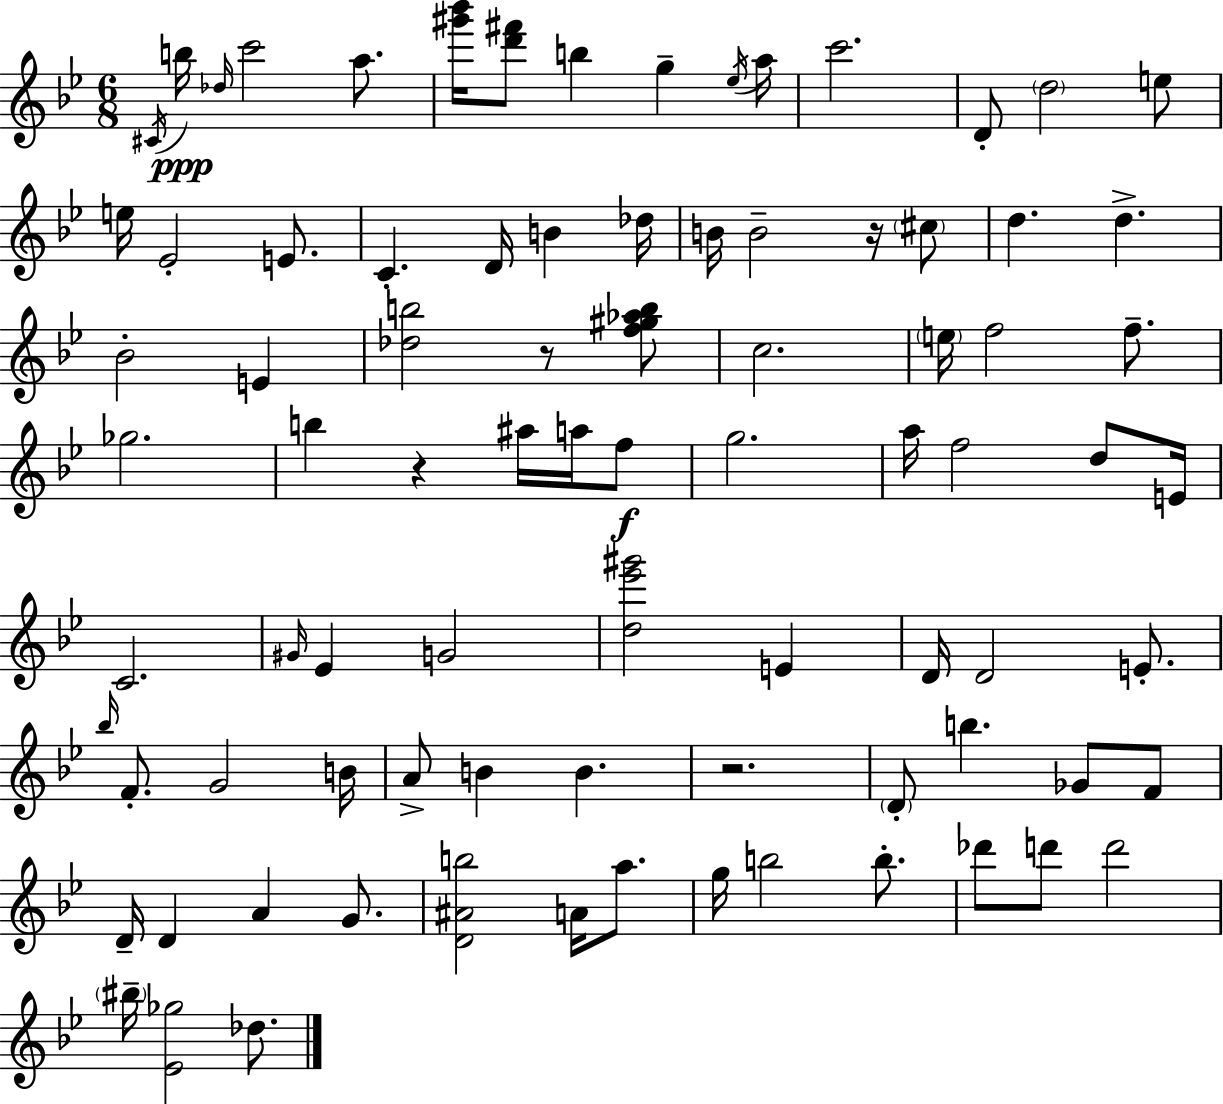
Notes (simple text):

{C#4/s} B5/s {Db5/s} C6/h A5/e. [G#6,Bb6]/s [D6,F#6]/e B5/q G5/q {Eb5/s} A5/s C6/h. D4/e D5/h E5/e E5/s Eb4/h E4/e. C4/q. D4/s B4/q Db5/s B4/s B4/h R/s C#5/e D5/q. D5/q. Bb4/h E4/q [Db5,B5]/h R/e [F5,G#5,Ab5,B5]/e C5/h. E5/s F5/h F5/e. Gb5/h. B5/q R/q A#5/s A5/s F5/e G5/h. A5/s F5/h D5/e E4/s C4/h. {G#4/s} Eb4/q G4/h [D5,Eb6,G#6]/h E4/q D4/s D4/h E4/e. {Bb5/s} F4/e. G4/h B4/s A4/e B4/q B4/q. R/h. D4/e B5/q. Gb4/e F4/e D4/s D4/q A4/q G4/e. [D4,A#4,B5]/h A4/s A5/e. G5/s B5/h B5/e. Db6/e D6/e D6/h B#5/s [Eb4,Gb5]/h Db5/e.